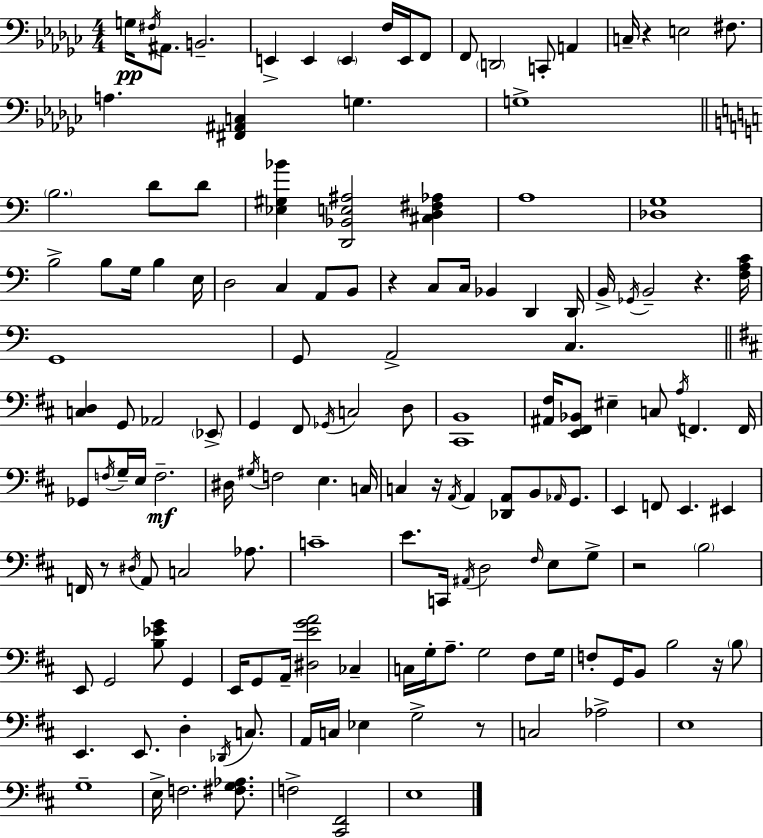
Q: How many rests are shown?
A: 8